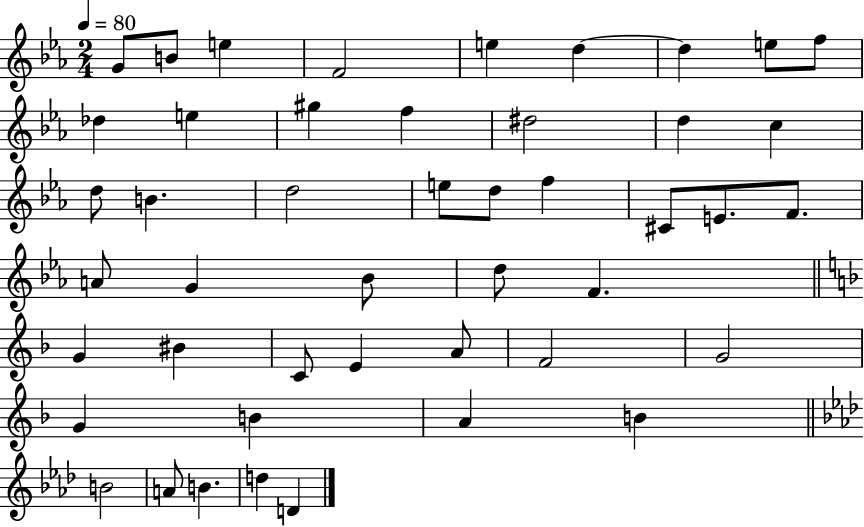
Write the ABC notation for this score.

X:1
T:
M:2/4
L:1/8
Q:1/4=80
K:Eb
G =B =e2 | F4 | =e2 d2- | d2 =e f |
_d2 =e2 | ^g2 f2 | ^d4 | d2 c2 |
d =B3 | d4 | =e d f2 | ^C =E3/2 F3/2 |
=A G2 B | d F3 ||
K:F
G2 ^B2 | C E2 A | F4 | G4 |
G2 =B2 | A2 =B2 ||
K:Ab
=B4 | =A =B3 | =d2 =D2 |]